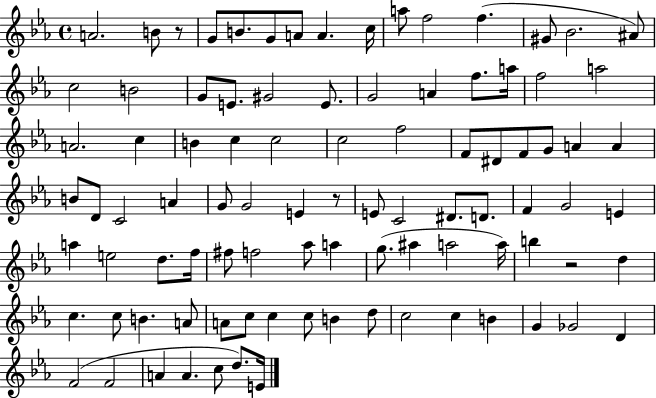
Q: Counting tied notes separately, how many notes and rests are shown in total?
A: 93